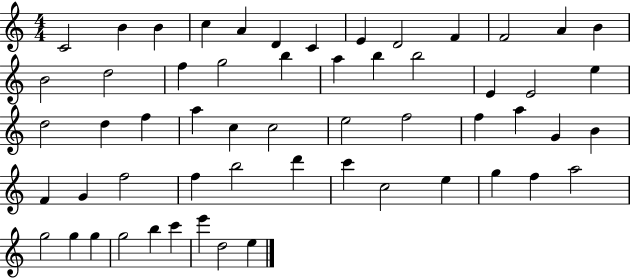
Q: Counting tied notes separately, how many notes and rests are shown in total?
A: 57